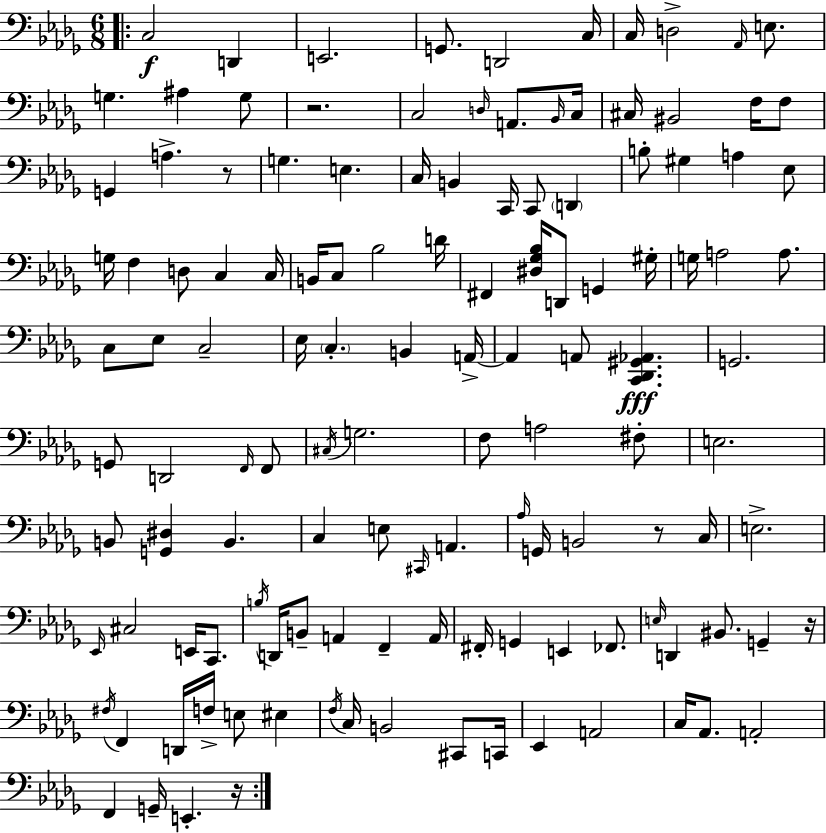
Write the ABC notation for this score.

X:1
T:
M:6/8
L:1/8
K:Bbm clef=bass
|: !f!C,4 =D,,2 | =E,,6 | =G,,3/2 =D,,4 C,/2 | C,/2 !accent!=D,4 {A,,/2} =E,3/2 |
=G,3 ^A,2 =G, | z6 | C,4 {=D,/2} =A,,3/2 {B,,/2} C,/2 | ^C,/2 ^B,,4 F,/2 F, |
=G,,2 !accent!=A,3 z | =G,3 =E,3 | C,/2 =B,,2 C,,/2 C,, =D,,2 | .=B, ^G,2 =A,2 E, |
=G,/2 F,2 =D, C,2 C,/2 | =B,,/2 C, _B,4 =D/2 | ^F,,2 [^D,G,B,]/2 =D,, =G,,2 .^G,/2 | =G,/2 =A,4 =A,3/2 |
C, E, !tenuto!C,4 | E,/2 .C,3 =B,,2 !accent!=A,,/2- | =A,,2 =A,, !fff![C,,D,,^G,,_A,,]3 | =G,,6 |
=G,, =D,,4 {F,,/2} F,, | {/^C,/2} =G,6 | F, =A,4 .^F, | =E,6 |
=B,, [=G,,^D,]2 =B,,3 | C,2 =E, {^C,,/2} =A,,3 | {A,/2} =G,,/2 =B,,4 z C,/2 | !accent!=E,6 |
{E,,/2} ^C,4 =E,,/2 =C,,3/2 | {/=B,/2} =D,,/2 !tenuto!=B,, =A,,2 !tenuto!F,,2 =A,,/2 | .^F,,/2 =G,,2 =E,,2 _F,,3/2 | {=E,/2} =D,,2 ^B,,3/2 !tenuto!=G,,2 z/2 |
{/^F,/2} =F,,2 =D,,/2 !accent!=F,/2 =E, ^E,2 | {/F,/2} C,/2 =B,,4 ^C,, =C,,/2 | E,,2 =A,,4 | C,/2 A,,3/2 .=A,,4 |
F,,2 !tenuto!=G,,/2 .=E,,3 z/2 :|